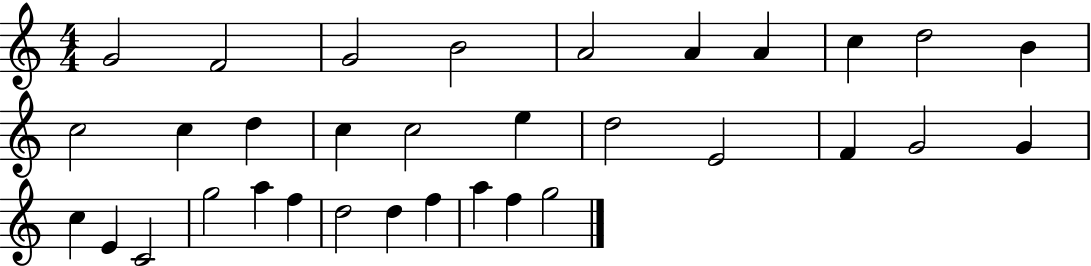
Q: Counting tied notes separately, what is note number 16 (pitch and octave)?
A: E5